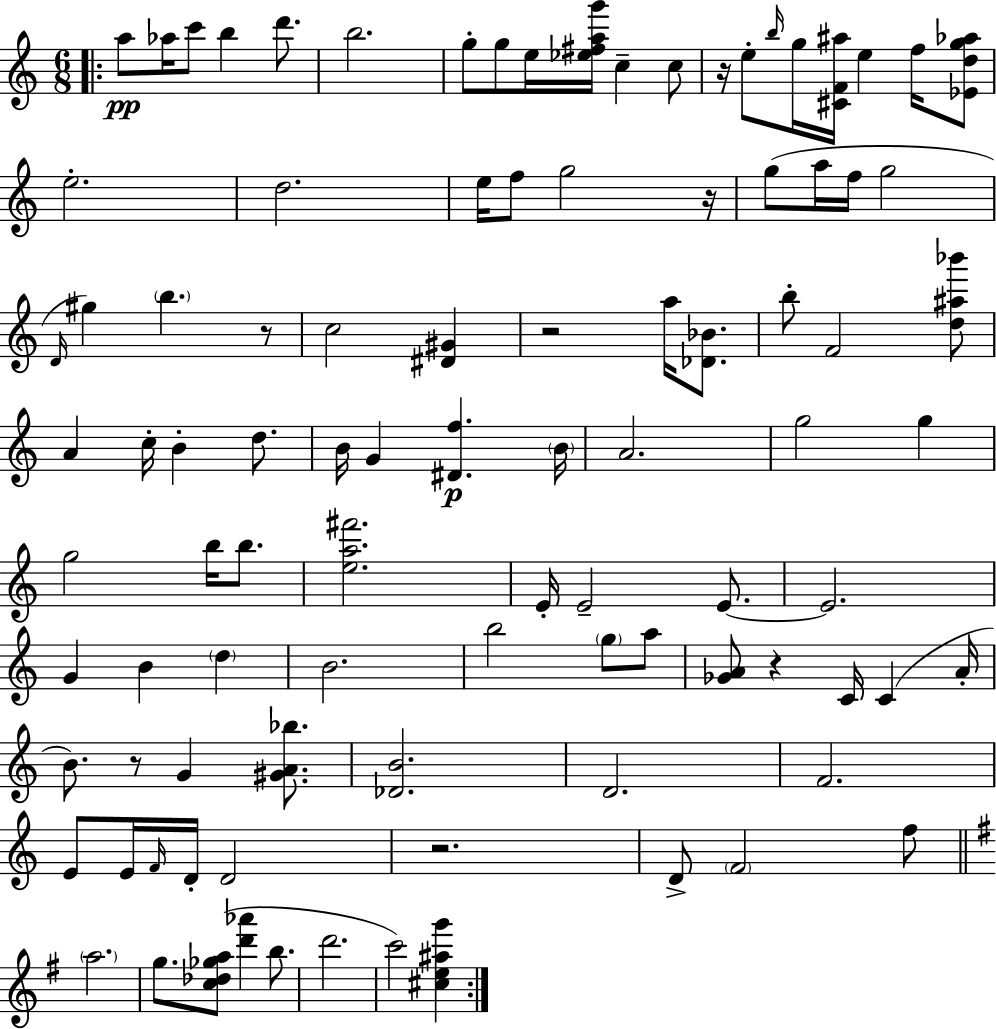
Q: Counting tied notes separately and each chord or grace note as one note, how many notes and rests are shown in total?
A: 97